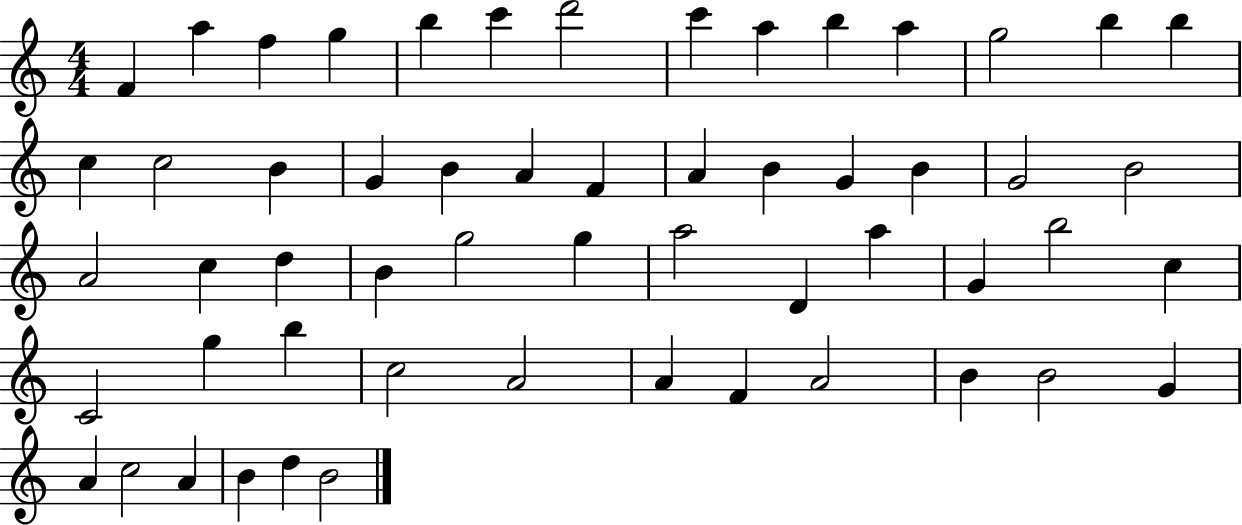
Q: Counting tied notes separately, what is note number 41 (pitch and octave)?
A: G5